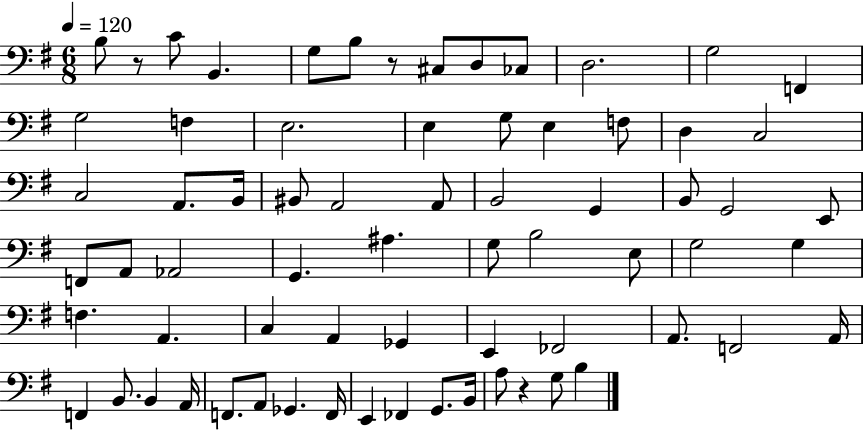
X:1
T:
M:6/8
L:1/8
Q:1/4=120
K:G clef=bass
B, z C B,,3 | G, B, z ^C, D, _C, | D,6 | G,4 =F,,2 |
G,4 =F,2 | E,6 | E,2 G, E,2 =F, | D,2 C,4 |
C,4 A,,3/2 B,,/2 | ^B,, A,,4 A,, | B,,4 G,,2 | B,, G,,4 E,, |
=F,, A,, _A,,4 | G,,3 ^A,3 | G, B,4 E, | G,4 G,2 |
=F,3 A,,3 | C,2 A,,2 _G,,2 | E,,2 _F,,4 | A,,3/2 =F,,4 A,,/2 |
=F,,2 B,,3/2 B,,2 A,,/2 | =F,,3/2 A,, _G,,3 =F,,/2 | E,,2 _F,,2 G,,3/2 B,,/2 | A, z2 G, B,2 |]